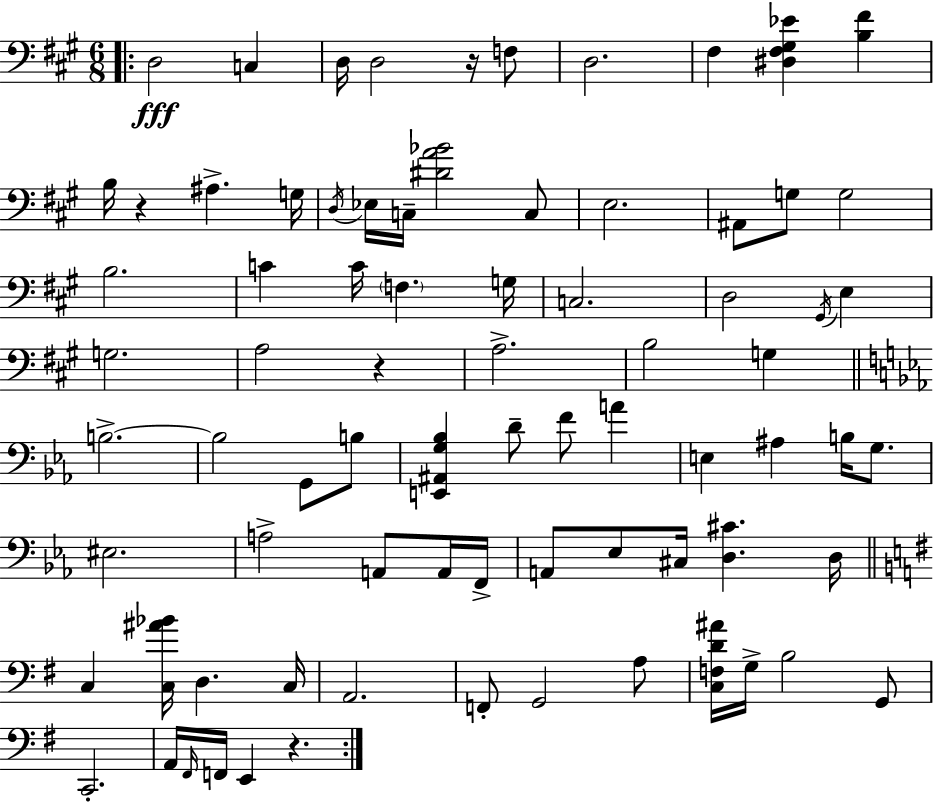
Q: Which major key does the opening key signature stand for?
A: A major